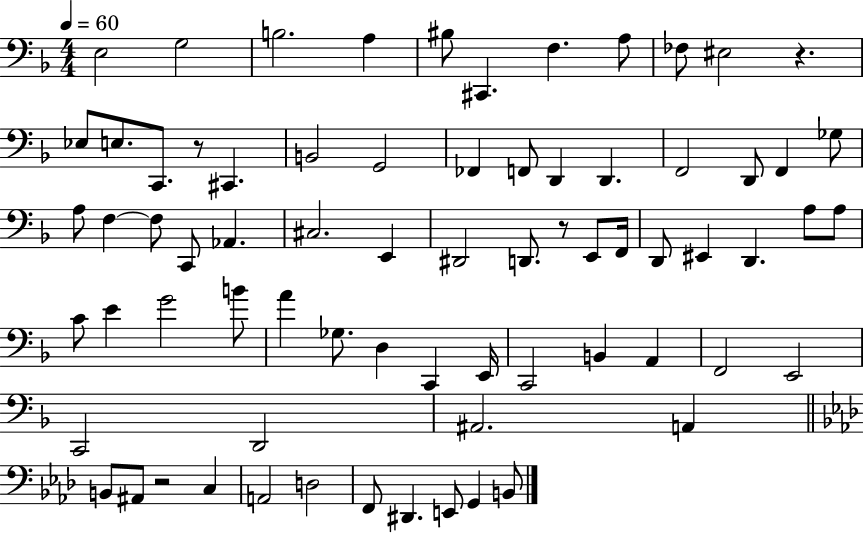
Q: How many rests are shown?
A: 4